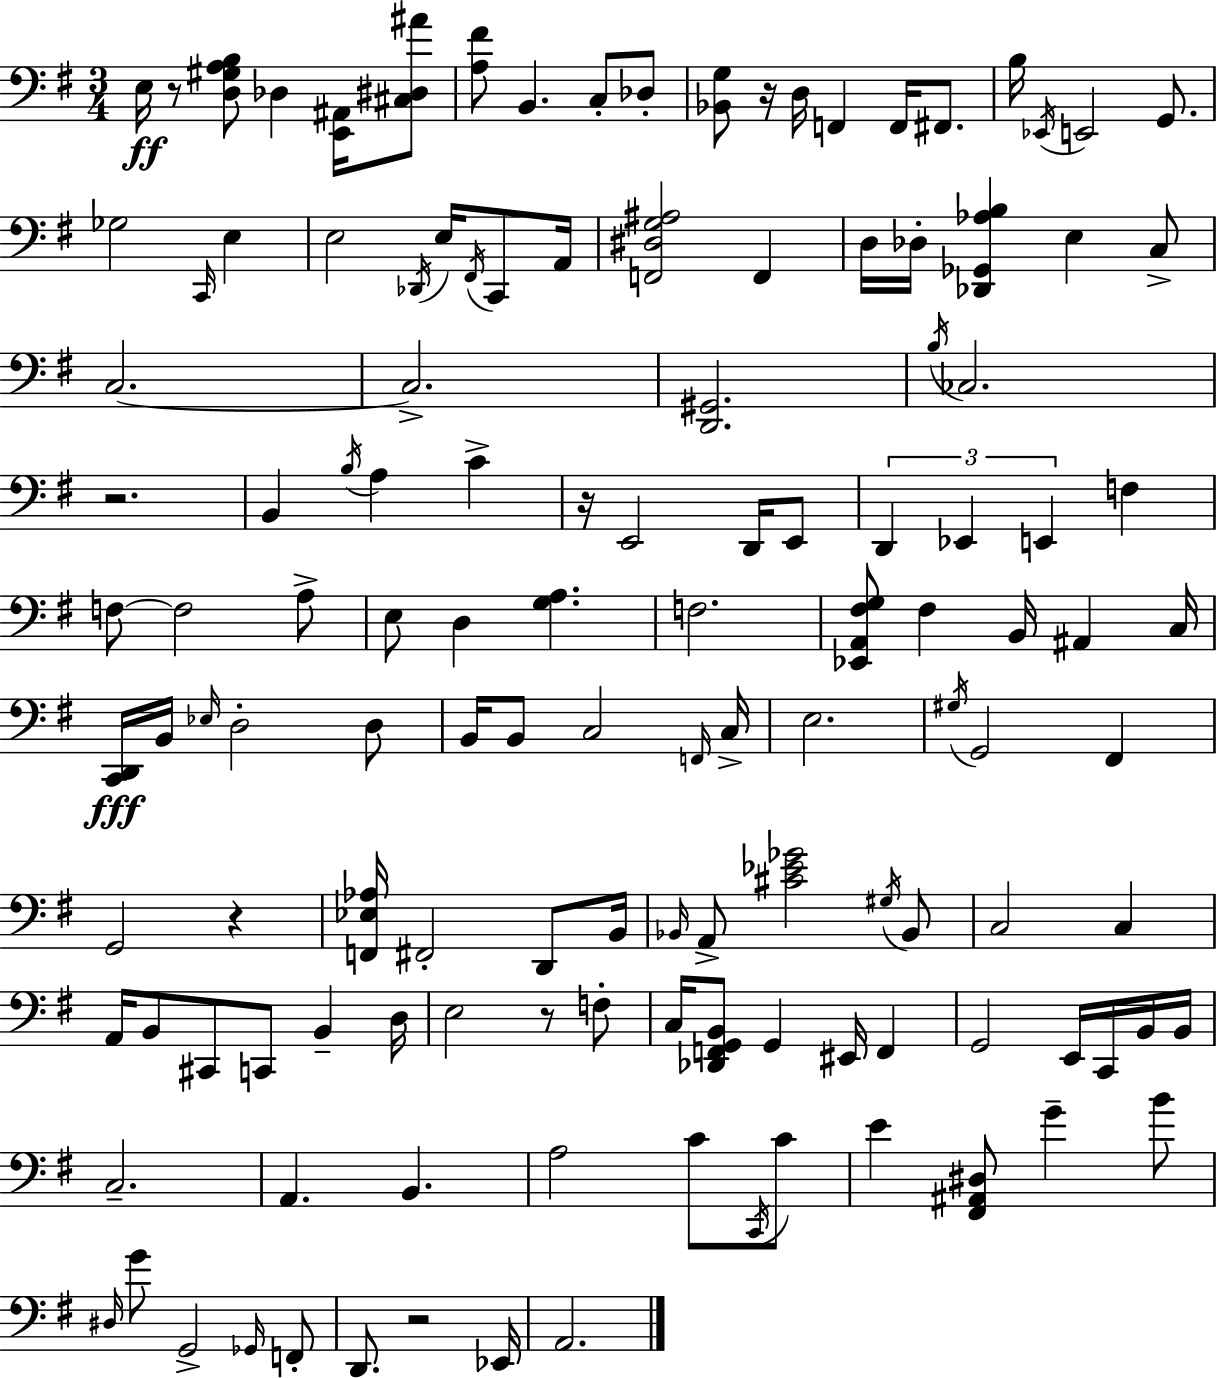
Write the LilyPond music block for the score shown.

{
  \clef bass
  \numericTimeSignature
  \time 3/4
  \key g \major
  e16\ff r8 <d gis a b>8 des4 <e, ais,>16 <cis dis ais'>8 | <a fis'>8 b,4. c8-. des8-. | <bes, g>8 r16 d16 f,4 f,16 fis,8. | b16 \acciaccatura { ees,16 } e,2 g,8. | \break ges2 \grace { c,16 } e4 | e2 \acciaccatura { des,16 } e16 \acciaccatura { fis,16 } c,8 a,16 | <f, dis g ais>2 f,4 | d16 des16-. <des, ges, aes b>4 e4 c8-> | \break c2.~ | c2.-> | <d, gis,>2. | \acciaccatura { b16 } ces2. | \break r2. | b,4 \acciaccatura { b16 } a4 c'4-> | r16 e,2 d,16 e,8 | \tuplet 3/2 { d,4 ees,4 e,4 } f4 | \break f8~ f2 a8-> | e8 d4 <g a>4. | f2. | <ees, a, fis g>8 fis4 b,16 ais,4 c16 | \break <c, d,>16\fff b,16 \grace { ees16 } d2-. d8 | b,16 b,8 c2 \grace { f,16 } c16-> | e2. | \acciaccatura { gis16 } g,2 fis,4 | \break g,2 r4 | <f, ees aes>16 fis,2-. d,8 b,16 | \grace { bes,16 } a,8-> <cis' ees' ges'>2 \acciaccatura { gis16 } bes,8 | c2 c4 | \break a,16 b,8 cis,8 c,8 b,4-- d16 | e2 r8 f8-. | c16 <des, f, g, b,>8 g,4 eis,16 f,4 | g,2 e,16 c,16 b,16 b,16 | \break c2.-- | a,4. b,4. | a2 c'8 \acciaccatura { c,16 } c'8 | e'4 <fis, ais, dis>8 g'4-- b'8 | \break \grace { dis16 } g'8 g,2-> \grace { ges,16 } f,8-. | d,8. r2 ees,16 | a,2. | \bar "|."
}